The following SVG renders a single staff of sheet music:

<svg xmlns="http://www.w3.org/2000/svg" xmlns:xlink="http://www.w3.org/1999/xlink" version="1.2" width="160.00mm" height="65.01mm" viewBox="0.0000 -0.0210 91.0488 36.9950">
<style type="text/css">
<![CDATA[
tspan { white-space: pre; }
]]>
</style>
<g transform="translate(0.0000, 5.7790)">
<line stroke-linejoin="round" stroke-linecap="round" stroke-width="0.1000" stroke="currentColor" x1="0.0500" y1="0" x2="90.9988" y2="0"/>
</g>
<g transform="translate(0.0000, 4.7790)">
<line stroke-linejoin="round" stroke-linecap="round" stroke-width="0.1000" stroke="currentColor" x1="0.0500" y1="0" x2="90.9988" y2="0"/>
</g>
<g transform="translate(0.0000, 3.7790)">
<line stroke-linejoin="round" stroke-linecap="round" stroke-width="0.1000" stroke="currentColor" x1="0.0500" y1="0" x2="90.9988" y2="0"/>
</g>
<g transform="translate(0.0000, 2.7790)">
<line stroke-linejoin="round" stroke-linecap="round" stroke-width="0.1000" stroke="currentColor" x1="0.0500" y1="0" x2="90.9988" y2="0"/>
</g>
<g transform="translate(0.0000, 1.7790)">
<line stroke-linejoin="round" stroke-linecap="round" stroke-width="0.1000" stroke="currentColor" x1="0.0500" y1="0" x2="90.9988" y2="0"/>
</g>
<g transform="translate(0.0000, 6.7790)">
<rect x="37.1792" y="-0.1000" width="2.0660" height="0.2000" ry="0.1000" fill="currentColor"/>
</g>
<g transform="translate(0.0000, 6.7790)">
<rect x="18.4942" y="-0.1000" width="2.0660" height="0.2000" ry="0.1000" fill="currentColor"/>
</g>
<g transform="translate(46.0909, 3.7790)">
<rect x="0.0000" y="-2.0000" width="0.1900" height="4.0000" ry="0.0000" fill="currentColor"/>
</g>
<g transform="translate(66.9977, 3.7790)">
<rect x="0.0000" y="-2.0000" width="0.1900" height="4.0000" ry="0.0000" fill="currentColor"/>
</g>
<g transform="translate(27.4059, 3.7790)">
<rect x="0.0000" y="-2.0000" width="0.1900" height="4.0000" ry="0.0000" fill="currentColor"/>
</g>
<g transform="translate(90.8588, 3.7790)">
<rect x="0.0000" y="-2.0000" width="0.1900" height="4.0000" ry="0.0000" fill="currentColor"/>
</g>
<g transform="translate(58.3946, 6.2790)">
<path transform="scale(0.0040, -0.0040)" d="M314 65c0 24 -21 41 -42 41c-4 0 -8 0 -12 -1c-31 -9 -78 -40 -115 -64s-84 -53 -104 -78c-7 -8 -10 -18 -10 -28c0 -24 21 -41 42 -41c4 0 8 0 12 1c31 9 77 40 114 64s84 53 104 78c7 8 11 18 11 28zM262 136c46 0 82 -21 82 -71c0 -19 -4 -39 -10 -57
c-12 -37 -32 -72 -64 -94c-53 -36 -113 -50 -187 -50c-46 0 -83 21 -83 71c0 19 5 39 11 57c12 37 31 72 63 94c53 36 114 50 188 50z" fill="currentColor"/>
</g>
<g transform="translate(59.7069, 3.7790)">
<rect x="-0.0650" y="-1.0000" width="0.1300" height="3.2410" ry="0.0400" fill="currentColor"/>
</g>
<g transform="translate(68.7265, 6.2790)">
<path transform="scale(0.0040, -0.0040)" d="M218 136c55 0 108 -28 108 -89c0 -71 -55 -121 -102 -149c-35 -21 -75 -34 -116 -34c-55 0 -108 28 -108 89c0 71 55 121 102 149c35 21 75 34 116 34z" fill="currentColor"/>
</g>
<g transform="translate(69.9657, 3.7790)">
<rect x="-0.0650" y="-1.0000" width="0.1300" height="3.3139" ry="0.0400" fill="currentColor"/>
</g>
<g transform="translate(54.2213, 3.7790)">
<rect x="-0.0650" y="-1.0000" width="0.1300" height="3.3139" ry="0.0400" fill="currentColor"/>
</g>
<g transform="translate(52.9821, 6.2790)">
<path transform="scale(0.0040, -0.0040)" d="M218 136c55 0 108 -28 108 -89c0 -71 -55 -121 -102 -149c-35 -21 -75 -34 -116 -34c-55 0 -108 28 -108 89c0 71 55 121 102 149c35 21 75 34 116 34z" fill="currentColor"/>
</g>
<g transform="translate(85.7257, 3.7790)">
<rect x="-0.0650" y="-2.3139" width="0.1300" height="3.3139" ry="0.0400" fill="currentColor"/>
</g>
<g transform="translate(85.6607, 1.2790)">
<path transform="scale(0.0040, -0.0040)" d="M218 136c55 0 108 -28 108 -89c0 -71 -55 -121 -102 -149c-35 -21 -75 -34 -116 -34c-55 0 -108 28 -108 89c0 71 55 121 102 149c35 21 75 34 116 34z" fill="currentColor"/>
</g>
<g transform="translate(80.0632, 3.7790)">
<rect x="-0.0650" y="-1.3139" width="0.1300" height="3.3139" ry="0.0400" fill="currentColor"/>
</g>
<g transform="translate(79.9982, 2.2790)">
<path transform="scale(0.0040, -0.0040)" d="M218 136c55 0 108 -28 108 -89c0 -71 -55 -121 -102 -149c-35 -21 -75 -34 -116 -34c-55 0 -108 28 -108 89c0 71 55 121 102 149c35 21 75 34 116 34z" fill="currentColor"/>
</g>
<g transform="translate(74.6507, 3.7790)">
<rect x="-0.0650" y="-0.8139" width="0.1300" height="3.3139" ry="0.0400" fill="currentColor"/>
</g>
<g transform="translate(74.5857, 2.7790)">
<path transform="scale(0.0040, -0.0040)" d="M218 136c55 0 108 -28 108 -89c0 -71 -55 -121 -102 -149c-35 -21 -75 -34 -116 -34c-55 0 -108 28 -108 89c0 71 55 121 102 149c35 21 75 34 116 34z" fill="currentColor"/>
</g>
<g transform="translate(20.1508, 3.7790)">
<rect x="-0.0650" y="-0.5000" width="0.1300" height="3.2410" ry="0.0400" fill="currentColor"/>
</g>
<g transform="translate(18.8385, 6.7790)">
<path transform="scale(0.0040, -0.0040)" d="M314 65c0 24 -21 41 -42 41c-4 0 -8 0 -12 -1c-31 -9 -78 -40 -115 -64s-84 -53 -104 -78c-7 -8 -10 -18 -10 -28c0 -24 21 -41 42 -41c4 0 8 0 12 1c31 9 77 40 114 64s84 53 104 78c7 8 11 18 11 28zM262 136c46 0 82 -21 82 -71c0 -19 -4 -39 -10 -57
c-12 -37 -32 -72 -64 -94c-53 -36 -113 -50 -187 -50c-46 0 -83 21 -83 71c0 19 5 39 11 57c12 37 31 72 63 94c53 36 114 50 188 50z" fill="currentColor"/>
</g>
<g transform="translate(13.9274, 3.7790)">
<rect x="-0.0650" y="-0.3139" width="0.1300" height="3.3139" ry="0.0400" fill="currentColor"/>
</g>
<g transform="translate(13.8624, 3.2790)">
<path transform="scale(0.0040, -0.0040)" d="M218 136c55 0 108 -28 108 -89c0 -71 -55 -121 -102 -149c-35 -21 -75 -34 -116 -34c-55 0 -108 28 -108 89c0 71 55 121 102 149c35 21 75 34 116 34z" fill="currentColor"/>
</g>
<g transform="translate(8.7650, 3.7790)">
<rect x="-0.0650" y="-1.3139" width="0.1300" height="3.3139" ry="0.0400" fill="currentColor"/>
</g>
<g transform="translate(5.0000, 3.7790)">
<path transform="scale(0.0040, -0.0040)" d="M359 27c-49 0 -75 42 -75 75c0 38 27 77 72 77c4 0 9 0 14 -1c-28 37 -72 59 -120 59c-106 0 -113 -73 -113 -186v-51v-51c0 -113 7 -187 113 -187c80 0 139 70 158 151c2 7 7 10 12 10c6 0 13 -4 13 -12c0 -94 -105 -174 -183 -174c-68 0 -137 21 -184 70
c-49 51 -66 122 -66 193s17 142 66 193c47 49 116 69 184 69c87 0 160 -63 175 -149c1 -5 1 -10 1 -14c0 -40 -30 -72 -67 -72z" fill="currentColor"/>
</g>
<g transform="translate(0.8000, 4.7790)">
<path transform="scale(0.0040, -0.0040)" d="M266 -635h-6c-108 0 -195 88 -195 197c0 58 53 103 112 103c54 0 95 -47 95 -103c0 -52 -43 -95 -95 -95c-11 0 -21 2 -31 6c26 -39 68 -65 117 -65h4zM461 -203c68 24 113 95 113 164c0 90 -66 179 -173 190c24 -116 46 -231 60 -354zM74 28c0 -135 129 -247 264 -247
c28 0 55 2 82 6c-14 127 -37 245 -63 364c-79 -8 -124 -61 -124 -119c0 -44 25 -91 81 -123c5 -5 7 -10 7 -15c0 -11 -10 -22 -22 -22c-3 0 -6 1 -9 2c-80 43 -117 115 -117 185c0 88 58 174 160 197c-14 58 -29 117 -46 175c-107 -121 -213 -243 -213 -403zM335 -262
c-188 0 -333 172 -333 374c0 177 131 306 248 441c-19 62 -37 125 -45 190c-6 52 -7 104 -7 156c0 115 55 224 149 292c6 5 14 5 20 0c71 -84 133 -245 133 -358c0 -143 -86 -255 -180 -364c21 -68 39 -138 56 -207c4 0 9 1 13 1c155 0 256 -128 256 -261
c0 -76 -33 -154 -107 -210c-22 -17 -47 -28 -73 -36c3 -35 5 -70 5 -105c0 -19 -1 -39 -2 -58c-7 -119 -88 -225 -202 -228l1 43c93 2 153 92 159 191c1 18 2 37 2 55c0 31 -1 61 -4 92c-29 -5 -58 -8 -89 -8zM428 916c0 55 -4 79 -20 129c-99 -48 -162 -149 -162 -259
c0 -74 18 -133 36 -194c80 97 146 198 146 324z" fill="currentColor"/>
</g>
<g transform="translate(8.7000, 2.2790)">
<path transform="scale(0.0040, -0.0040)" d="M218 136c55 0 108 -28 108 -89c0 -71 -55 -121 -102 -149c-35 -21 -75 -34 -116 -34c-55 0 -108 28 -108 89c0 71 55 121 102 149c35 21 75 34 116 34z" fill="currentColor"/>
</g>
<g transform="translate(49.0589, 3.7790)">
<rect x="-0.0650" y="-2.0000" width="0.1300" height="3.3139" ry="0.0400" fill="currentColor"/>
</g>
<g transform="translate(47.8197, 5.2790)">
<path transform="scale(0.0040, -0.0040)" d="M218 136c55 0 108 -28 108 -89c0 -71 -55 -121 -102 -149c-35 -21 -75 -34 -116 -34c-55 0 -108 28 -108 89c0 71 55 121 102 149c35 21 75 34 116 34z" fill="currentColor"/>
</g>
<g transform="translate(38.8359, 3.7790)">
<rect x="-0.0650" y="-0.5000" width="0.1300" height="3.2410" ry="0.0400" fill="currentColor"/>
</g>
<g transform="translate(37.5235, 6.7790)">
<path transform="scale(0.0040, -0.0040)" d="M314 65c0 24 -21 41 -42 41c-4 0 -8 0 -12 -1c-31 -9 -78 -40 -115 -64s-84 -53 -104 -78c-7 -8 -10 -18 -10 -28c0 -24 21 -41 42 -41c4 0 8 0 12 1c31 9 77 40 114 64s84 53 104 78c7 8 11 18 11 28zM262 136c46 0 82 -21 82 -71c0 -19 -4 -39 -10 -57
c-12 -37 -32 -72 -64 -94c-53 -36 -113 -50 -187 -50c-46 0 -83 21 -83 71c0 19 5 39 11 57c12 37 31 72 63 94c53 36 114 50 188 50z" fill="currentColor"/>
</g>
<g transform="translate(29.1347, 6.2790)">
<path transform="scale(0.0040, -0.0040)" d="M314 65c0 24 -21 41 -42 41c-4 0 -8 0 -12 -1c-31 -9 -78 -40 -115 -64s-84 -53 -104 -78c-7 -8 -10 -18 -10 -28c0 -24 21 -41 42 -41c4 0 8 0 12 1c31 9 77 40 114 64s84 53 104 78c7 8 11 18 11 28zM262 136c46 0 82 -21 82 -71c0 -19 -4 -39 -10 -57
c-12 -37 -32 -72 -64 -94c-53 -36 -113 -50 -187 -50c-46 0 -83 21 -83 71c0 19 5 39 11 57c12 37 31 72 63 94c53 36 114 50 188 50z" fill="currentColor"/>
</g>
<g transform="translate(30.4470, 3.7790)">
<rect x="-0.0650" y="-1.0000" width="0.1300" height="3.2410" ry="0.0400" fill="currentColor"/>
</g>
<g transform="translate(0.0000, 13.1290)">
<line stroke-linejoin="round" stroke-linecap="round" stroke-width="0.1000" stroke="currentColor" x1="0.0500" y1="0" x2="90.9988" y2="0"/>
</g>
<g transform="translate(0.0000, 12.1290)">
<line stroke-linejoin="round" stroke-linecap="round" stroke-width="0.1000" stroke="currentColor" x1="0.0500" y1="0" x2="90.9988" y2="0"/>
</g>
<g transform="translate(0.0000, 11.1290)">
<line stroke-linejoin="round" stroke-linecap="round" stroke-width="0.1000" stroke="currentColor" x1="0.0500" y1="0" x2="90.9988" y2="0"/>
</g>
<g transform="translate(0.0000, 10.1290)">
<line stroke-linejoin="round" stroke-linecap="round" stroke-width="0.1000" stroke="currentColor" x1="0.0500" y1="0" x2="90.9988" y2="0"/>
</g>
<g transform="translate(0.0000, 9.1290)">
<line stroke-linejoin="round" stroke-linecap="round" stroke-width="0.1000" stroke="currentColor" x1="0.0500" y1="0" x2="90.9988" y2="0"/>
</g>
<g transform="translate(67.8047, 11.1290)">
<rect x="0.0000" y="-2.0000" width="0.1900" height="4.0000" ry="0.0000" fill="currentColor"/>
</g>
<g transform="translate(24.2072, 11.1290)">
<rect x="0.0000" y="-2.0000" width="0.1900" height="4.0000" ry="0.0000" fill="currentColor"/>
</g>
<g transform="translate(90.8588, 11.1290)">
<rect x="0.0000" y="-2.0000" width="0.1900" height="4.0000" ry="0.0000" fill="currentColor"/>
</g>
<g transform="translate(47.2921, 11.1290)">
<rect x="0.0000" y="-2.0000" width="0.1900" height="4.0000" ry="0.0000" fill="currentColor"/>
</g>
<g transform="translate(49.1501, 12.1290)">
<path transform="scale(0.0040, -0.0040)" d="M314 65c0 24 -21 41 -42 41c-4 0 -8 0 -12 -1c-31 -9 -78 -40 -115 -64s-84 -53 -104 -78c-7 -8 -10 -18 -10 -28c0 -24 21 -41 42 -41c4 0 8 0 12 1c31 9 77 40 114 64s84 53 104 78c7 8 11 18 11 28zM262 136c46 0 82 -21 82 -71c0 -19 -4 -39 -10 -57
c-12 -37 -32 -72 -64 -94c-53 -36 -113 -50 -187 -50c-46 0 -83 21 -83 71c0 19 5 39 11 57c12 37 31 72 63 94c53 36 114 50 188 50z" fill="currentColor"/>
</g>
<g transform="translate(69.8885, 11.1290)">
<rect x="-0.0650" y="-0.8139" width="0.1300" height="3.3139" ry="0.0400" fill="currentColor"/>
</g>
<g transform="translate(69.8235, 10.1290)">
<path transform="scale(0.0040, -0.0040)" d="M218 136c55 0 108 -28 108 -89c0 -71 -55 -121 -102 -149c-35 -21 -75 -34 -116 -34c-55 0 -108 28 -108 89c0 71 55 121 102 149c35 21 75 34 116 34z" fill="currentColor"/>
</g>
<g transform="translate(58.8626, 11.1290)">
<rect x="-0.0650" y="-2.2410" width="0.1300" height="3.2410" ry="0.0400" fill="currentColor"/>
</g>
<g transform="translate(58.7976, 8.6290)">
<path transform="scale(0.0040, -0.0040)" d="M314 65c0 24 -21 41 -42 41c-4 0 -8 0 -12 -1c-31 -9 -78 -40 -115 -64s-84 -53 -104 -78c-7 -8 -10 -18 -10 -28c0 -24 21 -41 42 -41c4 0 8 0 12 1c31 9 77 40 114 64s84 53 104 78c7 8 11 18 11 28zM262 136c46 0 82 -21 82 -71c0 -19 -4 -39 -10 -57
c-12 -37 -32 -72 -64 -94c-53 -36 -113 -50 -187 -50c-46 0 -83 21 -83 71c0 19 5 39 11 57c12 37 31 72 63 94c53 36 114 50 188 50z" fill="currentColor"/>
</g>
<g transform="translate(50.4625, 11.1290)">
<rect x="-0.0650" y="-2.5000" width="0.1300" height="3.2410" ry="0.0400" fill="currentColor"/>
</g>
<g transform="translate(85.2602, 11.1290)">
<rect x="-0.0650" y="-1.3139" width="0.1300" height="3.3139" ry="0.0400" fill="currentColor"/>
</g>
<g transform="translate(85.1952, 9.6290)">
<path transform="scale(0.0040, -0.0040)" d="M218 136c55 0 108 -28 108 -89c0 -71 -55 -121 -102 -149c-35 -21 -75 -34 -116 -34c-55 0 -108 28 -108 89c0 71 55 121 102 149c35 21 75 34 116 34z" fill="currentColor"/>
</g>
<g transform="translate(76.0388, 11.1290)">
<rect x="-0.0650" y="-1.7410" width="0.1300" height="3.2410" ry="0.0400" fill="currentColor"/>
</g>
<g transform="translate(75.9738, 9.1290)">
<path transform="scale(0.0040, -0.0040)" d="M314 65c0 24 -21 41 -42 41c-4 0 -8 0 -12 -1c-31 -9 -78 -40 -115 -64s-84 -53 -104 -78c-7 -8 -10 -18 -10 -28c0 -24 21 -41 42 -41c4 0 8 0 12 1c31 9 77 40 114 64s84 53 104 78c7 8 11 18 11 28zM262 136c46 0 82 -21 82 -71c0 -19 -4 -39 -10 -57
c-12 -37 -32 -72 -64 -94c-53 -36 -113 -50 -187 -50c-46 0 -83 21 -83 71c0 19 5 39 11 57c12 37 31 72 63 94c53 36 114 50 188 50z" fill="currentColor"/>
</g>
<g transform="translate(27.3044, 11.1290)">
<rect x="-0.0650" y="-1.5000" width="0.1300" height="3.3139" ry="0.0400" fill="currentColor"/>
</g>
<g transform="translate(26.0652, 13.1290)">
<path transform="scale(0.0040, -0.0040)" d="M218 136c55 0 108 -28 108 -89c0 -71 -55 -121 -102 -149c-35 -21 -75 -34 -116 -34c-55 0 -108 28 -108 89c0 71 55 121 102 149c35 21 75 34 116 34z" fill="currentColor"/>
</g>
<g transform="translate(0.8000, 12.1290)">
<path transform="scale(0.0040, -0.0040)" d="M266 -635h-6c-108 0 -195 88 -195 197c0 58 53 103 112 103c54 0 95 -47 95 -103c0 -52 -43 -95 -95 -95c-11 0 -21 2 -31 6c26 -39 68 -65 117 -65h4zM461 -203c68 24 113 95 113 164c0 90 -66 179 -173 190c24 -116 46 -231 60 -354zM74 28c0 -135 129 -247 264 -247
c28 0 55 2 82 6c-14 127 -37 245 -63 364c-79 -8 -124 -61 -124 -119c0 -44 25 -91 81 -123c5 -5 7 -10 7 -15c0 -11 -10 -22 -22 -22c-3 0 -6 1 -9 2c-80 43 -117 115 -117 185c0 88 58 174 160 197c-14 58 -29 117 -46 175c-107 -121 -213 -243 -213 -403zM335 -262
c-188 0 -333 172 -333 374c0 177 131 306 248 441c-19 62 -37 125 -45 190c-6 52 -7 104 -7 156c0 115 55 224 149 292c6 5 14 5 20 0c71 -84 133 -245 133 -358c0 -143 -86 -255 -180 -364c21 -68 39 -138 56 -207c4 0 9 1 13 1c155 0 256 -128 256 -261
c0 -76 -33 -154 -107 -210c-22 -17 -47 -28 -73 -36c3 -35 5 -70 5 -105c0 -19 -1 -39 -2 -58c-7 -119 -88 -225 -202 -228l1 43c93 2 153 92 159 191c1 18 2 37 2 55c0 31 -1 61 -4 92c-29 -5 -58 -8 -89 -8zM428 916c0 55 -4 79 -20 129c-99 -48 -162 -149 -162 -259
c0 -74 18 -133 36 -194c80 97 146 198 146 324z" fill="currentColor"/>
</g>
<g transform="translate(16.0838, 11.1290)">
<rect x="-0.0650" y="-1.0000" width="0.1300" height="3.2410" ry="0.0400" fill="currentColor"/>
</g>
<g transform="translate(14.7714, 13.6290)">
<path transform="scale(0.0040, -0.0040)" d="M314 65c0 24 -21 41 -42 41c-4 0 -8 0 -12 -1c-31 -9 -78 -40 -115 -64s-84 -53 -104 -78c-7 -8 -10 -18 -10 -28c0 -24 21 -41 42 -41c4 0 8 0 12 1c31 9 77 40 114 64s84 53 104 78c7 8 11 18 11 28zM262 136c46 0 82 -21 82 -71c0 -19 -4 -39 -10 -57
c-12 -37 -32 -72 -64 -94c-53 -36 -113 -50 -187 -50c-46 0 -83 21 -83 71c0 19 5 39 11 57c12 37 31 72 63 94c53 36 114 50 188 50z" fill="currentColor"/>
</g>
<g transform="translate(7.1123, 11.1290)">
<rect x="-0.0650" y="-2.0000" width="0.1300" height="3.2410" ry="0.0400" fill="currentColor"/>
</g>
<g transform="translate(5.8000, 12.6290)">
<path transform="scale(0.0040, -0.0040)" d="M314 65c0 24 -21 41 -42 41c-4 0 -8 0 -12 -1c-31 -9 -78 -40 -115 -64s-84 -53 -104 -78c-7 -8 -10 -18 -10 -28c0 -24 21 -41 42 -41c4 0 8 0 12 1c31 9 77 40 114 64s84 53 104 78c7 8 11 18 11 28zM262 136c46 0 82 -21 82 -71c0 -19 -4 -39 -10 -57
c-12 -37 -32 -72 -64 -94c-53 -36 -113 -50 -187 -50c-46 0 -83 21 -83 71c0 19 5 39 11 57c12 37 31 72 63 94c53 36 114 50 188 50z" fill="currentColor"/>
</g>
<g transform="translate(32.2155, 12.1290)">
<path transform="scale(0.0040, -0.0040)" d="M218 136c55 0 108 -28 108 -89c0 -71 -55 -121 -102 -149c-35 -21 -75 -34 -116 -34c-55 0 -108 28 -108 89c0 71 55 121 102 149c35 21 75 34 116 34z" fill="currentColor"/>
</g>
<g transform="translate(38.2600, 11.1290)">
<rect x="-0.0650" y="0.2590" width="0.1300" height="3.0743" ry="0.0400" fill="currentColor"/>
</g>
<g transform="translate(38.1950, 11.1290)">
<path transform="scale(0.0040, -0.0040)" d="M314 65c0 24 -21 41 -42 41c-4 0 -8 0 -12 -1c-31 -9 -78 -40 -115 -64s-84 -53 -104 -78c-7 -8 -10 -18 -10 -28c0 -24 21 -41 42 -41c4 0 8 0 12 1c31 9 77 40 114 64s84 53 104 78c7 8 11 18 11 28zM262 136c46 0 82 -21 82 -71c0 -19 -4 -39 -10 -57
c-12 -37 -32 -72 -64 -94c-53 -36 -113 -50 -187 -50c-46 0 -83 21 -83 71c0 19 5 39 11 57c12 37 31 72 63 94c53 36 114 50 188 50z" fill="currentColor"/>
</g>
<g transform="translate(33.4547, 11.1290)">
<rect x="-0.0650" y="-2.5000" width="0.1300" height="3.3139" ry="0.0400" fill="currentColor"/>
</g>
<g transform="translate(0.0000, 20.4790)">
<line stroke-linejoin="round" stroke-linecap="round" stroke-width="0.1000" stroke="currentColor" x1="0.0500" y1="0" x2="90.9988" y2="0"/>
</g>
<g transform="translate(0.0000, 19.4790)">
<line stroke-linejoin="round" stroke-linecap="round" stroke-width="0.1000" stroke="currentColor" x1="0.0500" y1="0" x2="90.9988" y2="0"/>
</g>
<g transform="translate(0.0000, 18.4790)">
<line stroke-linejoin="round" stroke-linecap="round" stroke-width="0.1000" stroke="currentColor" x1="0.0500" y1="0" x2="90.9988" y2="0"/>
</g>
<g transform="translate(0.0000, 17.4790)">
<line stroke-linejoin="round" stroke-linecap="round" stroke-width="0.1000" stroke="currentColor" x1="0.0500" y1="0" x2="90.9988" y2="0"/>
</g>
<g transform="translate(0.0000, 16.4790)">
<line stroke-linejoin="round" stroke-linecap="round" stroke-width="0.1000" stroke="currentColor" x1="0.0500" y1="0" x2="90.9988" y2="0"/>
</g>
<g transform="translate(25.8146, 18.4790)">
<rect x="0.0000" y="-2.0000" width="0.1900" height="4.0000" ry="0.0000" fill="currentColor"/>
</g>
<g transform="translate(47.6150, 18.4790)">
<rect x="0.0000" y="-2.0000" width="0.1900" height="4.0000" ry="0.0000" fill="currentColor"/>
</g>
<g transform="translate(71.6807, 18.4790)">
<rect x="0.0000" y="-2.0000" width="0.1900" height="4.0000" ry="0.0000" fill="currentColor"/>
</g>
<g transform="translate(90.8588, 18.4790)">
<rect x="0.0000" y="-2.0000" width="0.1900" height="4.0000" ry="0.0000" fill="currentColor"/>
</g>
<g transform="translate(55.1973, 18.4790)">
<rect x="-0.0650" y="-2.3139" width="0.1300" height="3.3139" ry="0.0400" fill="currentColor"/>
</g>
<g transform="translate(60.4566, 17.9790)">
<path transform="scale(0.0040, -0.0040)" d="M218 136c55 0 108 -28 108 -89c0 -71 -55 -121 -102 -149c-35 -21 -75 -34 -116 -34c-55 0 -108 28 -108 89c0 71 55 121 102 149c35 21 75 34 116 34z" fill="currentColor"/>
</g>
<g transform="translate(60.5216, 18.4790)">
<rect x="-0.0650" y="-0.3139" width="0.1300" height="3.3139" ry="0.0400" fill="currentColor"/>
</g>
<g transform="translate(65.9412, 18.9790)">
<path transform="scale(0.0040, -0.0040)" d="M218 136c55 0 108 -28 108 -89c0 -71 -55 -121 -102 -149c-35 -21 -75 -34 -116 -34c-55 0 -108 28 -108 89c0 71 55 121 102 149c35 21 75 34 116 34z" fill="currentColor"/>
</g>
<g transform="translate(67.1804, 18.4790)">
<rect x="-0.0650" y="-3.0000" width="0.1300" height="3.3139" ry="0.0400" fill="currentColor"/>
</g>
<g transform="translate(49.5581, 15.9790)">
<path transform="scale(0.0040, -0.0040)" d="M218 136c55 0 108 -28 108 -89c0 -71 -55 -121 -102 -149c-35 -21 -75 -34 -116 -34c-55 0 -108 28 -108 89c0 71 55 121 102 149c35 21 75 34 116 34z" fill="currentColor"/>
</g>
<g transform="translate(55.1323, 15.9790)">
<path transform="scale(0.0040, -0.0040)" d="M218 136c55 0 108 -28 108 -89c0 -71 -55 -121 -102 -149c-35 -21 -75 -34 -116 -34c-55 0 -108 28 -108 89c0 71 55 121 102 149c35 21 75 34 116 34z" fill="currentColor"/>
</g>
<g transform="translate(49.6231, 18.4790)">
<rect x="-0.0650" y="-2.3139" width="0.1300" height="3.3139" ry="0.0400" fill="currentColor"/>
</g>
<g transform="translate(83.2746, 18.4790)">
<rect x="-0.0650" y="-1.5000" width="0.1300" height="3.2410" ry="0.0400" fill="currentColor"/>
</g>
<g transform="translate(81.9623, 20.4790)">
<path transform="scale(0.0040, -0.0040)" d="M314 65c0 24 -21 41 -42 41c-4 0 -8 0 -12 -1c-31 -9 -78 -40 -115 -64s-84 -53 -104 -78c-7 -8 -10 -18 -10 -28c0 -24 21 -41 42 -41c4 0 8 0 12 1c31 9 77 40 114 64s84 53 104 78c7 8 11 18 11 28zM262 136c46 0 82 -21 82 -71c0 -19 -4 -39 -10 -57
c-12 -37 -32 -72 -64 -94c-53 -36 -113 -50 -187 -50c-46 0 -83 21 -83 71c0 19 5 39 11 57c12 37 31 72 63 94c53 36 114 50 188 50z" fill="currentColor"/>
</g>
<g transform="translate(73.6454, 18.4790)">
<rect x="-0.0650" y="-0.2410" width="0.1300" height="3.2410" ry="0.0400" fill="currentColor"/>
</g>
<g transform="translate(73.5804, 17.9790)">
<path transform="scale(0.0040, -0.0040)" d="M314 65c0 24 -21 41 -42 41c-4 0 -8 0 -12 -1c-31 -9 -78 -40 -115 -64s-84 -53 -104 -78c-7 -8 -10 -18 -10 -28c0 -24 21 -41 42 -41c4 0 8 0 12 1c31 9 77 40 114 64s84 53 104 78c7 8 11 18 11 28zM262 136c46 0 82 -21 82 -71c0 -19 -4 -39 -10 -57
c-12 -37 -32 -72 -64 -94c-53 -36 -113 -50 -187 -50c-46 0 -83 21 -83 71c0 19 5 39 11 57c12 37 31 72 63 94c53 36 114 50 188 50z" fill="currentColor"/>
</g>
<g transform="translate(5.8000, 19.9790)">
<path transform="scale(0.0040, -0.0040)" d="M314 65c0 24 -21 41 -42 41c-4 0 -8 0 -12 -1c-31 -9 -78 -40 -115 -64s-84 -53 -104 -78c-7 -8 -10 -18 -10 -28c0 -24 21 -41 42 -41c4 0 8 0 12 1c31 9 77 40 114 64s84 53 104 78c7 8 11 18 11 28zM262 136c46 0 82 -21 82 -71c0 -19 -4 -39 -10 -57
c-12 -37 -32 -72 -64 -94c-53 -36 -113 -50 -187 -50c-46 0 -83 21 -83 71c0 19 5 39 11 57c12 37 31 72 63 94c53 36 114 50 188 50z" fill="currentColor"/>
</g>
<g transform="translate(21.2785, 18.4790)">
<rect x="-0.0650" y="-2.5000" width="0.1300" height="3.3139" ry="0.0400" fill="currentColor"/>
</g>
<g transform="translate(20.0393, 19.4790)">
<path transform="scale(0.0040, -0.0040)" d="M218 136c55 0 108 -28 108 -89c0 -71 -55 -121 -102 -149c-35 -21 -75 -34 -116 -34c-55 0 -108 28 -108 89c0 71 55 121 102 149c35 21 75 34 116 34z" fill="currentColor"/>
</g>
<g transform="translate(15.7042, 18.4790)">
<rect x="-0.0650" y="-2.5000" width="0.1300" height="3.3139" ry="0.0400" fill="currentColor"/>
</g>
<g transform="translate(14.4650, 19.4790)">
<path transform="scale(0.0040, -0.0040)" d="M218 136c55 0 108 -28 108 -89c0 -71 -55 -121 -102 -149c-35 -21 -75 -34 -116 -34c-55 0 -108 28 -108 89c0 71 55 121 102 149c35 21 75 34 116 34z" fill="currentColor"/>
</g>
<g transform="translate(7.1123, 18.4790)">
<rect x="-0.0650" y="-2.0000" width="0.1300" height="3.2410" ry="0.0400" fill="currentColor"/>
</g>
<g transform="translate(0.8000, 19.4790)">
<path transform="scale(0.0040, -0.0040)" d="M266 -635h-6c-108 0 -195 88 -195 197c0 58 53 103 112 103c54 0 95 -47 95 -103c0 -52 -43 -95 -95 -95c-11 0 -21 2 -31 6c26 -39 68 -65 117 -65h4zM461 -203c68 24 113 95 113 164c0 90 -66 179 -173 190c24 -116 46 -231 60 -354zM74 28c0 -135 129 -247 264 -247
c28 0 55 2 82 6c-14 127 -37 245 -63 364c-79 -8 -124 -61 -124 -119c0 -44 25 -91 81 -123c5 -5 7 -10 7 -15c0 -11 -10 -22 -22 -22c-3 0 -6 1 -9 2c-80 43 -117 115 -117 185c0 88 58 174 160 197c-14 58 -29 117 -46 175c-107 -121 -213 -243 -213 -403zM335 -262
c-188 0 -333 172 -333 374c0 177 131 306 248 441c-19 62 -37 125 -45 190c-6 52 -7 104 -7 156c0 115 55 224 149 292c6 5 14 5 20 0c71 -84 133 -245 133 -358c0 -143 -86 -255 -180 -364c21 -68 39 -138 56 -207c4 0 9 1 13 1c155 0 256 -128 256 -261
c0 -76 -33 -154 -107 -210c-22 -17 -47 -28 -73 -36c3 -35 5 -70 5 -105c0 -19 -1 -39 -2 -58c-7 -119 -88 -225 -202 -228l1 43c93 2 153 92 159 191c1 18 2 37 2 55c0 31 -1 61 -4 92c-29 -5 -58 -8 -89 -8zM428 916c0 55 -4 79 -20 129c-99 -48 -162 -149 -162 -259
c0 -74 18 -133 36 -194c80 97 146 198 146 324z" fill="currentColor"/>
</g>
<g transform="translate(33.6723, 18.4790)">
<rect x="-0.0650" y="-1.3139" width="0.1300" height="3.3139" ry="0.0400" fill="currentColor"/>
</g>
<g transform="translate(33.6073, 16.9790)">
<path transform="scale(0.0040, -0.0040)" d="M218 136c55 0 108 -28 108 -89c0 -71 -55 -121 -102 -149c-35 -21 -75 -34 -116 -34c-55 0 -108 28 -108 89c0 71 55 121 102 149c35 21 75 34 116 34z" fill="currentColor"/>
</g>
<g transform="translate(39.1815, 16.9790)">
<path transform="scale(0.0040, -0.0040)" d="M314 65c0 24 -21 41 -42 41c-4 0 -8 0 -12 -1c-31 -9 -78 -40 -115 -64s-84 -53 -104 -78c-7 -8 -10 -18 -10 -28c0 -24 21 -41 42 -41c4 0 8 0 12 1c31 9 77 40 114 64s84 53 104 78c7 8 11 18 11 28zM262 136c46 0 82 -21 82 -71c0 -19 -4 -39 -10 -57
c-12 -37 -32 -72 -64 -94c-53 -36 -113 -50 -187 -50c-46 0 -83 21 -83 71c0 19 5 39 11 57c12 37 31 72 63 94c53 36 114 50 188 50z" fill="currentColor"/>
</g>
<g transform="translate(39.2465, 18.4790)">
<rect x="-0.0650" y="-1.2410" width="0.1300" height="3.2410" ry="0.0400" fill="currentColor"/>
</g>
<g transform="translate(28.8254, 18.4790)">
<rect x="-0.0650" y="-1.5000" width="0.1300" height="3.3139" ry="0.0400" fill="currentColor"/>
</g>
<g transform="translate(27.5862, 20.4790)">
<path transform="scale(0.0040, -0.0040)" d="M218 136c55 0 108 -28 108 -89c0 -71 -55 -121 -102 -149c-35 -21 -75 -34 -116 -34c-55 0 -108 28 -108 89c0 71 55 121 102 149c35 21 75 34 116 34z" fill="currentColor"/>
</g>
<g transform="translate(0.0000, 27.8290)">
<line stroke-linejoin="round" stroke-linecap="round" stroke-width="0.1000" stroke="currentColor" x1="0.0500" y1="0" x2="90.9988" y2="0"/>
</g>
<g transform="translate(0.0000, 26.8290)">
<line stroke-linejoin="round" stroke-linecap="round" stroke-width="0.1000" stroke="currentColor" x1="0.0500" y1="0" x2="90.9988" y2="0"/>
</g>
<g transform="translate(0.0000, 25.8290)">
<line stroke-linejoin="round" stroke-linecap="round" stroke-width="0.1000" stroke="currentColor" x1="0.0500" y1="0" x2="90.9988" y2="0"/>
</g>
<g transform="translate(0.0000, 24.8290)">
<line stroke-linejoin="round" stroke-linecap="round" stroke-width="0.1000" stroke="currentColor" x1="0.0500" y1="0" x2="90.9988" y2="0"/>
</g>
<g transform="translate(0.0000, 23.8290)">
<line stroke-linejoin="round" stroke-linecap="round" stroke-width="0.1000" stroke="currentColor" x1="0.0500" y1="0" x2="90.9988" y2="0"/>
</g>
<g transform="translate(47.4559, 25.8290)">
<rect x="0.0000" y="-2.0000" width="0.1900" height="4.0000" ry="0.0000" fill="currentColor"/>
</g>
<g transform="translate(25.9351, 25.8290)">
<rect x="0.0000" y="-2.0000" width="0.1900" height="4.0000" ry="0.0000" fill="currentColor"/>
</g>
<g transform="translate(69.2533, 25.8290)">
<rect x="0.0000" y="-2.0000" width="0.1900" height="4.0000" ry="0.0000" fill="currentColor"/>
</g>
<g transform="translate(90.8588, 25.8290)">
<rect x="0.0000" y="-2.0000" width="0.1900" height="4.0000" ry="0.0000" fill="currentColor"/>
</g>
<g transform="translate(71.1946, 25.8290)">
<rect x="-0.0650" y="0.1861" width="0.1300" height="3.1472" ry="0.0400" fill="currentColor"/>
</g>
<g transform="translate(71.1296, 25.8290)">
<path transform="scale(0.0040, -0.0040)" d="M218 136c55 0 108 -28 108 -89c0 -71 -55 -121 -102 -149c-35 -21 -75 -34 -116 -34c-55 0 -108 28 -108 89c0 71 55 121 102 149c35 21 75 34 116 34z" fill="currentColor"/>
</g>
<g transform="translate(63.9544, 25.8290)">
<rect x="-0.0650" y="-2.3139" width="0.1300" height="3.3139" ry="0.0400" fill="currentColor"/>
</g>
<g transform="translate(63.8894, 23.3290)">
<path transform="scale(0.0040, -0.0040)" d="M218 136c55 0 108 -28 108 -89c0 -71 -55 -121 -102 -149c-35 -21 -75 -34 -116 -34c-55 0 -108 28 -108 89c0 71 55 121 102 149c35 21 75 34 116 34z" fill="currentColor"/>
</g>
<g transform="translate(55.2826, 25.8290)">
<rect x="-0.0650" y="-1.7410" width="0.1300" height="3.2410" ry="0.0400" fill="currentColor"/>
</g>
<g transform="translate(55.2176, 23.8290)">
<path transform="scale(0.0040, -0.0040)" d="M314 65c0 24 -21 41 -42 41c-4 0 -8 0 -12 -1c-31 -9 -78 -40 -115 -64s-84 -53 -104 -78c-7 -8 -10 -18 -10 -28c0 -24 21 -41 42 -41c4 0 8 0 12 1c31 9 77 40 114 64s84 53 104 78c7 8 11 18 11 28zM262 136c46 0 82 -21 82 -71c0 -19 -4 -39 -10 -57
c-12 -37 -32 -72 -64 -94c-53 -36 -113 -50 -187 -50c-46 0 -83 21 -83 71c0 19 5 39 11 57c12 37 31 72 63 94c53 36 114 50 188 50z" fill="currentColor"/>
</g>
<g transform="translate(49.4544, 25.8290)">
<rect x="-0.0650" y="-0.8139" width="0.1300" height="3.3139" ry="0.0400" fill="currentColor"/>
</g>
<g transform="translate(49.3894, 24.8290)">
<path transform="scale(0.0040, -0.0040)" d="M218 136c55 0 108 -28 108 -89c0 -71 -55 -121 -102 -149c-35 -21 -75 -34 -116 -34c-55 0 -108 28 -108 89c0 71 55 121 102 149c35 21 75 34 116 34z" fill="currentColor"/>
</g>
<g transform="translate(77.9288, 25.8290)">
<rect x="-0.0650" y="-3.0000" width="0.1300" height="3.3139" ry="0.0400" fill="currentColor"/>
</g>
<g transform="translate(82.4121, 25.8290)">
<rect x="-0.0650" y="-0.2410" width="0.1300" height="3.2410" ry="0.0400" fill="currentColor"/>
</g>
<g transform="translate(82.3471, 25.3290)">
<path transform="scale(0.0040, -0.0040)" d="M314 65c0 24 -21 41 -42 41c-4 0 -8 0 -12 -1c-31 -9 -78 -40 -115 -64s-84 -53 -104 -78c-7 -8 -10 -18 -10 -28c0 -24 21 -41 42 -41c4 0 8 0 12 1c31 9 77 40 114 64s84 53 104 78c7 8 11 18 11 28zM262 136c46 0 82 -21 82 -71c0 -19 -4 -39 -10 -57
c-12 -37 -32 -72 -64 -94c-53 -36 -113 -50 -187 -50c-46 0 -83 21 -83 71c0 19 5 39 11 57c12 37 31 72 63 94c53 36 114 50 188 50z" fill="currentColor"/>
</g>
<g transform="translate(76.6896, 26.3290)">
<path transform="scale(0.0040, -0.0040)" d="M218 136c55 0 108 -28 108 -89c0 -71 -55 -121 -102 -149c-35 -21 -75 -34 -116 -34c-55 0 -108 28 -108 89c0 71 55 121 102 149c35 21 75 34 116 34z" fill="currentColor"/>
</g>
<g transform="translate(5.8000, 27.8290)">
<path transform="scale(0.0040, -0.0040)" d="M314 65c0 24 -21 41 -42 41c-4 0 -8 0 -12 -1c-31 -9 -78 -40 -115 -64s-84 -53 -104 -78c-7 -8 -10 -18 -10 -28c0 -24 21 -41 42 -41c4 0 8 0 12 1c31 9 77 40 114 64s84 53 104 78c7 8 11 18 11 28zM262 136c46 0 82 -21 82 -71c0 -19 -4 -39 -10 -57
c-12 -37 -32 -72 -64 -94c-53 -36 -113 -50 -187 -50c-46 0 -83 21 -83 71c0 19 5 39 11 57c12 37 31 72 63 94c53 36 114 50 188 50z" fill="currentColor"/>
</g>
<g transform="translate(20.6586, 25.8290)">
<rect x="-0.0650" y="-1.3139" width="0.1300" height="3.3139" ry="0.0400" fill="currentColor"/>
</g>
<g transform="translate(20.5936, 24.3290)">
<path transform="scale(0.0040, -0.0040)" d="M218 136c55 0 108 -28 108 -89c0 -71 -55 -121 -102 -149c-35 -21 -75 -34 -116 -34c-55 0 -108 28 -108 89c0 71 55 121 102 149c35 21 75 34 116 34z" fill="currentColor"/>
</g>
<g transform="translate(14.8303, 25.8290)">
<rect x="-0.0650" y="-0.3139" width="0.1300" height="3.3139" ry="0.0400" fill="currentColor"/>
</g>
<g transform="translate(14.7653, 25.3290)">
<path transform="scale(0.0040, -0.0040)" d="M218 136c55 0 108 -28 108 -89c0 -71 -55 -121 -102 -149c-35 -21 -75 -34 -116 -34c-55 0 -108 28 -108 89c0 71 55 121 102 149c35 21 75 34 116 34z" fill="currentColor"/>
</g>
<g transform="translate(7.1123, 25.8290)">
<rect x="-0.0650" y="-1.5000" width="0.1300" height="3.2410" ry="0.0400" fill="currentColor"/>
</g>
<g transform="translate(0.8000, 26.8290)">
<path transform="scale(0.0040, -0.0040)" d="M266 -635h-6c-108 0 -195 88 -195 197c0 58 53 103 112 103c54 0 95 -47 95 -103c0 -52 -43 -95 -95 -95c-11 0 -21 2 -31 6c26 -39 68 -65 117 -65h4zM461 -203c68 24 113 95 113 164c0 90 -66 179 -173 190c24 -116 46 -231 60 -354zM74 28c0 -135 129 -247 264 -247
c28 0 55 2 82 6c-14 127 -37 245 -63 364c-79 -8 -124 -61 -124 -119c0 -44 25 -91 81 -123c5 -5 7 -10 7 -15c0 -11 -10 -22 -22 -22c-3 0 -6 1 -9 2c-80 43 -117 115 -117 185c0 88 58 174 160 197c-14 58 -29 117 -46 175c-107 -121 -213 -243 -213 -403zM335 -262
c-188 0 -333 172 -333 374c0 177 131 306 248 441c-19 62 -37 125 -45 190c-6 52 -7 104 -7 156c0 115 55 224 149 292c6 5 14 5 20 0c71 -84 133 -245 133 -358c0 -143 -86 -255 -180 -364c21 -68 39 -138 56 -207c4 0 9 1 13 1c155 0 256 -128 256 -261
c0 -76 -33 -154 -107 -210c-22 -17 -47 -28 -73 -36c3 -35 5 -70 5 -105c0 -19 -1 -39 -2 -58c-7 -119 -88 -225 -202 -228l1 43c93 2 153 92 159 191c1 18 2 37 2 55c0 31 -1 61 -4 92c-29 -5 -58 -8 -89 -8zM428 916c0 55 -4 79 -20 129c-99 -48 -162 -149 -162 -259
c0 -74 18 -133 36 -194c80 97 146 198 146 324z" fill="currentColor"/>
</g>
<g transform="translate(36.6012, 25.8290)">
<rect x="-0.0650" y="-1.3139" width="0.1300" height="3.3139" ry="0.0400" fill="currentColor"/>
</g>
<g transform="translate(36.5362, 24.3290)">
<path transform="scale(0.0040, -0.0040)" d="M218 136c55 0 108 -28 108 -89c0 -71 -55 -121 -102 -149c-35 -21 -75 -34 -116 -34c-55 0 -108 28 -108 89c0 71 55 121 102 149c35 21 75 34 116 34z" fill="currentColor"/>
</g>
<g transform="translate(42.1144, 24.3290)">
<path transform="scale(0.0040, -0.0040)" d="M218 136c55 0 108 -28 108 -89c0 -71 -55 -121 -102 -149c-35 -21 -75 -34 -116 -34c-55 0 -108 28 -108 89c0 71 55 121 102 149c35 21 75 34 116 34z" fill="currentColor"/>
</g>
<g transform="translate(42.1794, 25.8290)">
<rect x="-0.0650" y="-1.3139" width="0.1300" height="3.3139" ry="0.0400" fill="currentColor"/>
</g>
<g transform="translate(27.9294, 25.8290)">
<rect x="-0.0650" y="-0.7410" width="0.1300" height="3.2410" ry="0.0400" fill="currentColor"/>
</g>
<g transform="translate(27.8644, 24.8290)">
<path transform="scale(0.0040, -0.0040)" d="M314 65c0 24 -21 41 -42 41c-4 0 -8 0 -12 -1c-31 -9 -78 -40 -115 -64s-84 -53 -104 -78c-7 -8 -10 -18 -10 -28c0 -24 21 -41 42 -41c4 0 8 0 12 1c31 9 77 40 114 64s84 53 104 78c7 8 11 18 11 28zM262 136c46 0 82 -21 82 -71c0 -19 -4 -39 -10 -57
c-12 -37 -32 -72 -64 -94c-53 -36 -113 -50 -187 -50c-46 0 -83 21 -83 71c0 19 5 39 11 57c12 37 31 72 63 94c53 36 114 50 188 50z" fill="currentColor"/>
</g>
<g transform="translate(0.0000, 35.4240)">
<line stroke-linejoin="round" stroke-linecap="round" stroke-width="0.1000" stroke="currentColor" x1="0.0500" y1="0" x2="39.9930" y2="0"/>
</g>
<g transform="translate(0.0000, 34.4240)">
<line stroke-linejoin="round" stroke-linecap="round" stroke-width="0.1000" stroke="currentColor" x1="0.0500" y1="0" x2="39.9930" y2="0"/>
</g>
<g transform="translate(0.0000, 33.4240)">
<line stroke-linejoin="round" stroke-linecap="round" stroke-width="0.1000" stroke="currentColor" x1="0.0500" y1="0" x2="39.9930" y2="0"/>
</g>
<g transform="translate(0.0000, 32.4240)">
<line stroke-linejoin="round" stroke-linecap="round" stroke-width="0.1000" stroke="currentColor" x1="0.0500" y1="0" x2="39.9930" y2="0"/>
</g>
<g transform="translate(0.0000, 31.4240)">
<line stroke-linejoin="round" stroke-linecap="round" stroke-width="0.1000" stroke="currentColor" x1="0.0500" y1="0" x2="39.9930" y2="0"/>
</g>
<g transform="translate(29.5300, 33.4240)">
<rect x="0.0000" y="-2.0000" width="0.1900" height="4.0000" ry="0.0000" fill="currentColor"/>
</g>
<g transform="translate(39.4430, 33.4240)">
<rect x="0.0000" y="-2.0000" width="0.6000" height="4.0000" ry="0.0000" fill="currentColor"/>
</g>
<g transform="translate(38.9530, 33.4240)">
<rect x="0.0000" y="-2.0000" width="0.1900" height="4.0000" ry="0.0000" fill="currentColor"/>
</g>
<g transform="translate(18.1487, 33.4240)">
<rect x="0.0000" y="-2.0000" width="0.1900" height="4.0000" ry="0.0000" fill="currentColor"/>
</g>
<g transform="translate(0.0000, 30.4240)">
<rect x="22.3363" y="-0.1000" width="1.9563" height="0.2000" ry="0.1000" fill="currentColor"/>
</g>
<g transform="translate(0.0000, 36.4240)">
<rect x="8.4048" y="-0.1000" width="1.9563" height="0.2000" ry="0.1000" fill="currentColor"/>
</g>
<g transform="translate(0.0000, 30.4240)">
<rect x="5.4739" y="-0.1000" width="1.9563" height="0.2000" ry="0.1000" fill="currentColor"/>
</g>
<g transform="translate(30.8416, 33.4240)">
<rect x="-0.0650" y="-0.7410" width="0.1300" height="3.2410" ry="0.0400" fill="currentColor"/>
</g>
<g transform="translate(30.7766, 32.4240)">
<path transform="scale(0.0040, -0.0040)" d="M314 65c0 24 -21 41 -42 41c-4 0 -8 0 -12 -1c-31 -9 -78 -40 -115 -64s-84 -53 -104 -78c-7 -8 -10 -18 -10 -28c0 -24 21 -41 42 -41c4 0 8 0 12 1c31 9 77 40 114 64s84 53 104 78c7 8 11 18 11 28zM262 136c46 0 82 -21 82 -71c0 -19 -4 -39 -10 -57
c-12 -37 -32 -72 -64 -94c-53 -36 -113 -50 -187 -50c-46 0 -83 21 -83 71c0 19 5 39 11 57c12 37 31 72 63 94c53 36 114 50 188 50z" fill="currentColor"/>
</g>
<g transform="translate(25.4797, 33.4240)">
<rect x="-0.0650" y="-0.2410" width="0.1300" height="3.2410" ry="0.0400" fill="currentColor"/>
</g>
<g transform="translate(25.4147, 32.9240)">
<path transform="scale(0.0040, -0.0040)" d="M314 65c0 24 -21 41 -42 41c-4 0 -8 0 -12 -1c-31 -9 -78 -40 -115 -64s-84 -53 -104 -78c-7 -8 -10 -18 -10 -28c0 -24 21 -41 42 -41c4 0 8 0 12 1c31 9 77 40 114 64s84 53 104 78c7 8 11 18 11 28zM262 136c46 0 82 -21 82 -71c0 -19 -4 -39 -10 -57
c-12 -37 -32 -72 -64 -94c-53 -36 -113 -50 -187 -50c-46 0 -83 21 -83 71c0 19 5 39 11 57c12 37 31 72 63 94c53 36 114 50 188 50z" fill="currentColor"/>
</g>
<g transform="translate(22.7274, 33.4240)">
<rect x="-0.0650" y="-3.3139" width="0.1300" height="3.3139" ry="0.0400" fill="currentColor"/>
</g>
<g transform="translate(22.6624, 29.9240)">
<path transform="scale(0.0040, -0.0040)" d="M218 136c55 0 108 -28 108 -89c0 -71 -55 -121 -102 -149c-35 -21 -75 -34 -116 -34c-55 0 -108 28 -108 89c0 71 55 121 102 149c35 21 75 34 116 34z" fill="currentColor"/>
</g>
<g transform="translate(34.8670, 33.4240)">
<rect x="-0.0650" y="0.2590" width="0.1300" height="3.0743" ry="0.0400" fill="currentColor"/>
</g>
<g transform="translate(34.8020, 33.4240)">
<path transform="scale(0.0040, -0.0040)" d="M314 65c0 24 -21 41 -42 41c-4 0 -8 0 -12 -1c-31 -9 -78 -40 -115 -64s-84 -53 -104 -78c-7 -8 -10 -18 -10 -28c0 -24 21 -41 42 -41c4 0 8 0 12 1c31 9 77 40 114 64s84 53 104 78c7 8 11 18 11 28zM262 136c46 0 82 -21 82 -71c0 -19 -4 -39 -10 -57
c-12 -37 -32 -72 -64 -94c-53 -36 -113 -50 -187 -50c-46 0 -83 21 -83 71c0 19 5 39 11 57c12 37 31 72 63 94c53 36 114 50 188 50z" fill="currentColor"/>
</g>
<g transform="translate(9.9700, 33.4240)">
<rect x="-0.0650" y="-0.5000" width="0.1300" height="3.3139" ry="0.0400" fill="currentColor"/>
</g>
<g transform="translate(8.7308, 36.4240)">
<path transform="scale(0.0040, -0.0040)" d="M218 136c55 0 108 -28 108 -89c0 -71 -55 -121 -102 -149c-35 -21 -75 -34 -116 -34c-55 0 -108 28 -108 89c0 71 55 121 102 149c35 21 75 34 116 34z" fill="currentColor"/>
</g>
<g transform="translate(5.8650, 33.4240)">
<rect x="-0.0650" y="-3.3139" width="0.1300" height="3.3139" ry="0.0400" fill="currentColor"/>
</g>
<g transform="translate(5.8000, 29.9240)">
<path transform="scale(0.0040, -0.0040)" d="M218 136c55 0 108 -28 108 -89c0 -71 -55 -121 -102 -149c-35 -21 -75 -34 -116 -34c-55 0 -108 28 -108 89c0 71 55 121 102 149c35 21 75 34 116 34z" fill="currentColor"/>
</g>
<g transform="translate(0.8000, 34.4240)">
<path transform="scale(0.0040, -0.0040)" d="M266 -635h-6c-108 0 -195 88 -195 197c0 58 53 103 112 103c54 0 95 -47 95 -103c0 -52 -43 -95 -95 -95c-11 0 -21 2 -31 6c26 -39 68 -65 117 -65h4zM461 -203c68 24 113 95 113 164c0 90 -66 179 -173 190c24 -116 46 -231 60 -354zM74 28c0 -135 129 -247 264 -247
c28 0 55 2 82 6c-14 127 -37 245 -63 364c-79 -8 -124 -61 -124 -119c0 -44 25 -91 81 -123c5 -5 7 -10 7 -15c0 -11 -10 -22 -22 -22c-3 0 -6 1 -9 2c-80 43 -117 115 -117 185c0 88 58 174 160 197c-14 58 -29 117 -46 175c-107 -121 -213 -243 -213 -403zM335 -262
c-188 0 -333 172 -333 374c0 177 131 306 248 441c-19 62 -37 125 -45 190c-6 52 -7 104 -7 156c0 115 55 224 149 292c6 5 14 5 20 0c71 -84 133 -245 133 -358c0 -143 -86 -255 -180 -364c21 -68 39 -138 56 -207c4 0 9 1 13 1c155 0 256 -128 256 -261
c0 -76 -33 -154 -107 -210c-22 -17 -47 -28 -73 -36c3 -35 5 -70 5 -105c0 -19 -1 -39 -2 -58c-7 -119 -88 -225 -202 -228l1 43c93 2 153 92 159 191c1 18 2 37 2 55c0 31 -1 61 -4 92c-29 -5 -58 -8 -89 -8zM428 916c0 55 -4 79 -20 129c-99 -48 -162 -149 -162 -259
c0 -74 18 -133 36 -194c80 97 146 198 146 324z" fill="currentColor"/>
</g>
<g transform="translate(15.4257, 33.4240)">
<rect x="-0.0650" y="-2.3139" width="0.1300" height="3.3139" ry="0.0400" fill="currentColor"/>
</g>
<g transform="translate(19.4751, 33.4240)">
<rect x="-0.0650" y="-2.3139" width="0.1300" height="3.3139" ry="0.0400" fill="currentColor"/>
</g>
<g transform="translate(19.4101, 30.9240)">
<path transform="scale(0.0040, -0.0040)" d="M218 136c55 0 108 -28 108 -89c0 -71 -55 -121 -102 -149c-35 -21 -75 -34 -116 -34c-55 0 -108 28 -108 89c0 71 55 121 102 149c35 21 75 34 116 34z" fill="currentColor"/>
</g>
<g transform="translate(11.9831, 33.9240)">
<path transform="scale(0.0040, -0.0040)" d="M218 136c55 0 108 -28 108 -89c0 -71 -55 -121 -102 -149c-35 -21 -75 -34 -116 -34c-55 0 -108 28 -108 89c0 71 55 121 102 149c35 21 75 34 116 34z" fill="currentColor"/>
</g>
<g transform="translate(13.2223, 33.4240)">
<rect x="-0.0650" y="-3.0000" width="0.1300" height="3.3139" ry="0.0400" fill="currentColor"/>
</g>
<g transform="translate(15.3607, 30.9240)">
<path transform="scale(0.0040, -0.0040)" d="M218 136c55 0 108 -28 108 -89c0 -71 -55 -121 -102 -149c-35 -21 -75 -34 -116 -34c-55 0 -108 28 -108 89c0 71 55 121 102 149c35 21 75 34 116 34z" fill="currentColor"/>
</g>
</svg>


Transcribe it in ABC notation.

X:1
T:
M:C
L:1/8
K:C
e2 c2 C4 | D4 C4 | F2 D2 D4 | D2 d2 e2 g2 |
F4 D4 | E2 G2 B4 | G4 g4 | d2 f4 e2 |
F4 G2 G2 | E2 e2 e4 | g2 g2 c2 A2 | c4 E4 |
E4 c2 e2 | d4 e2 e2 | d2 f4 g2 | B2 A2 c4 |
b2 C2 A2 g2 | g2 b2 c4 | d4 B4 |]